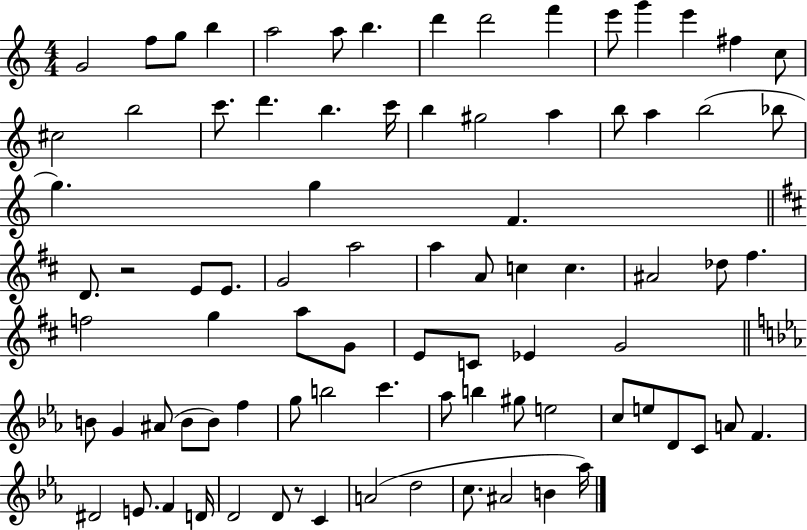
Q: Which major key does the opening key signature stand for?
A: C major